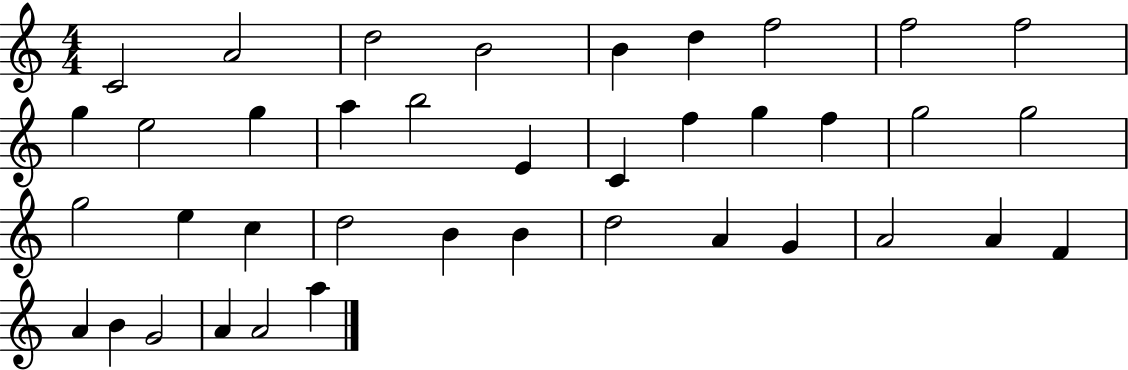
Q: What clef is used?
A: treble